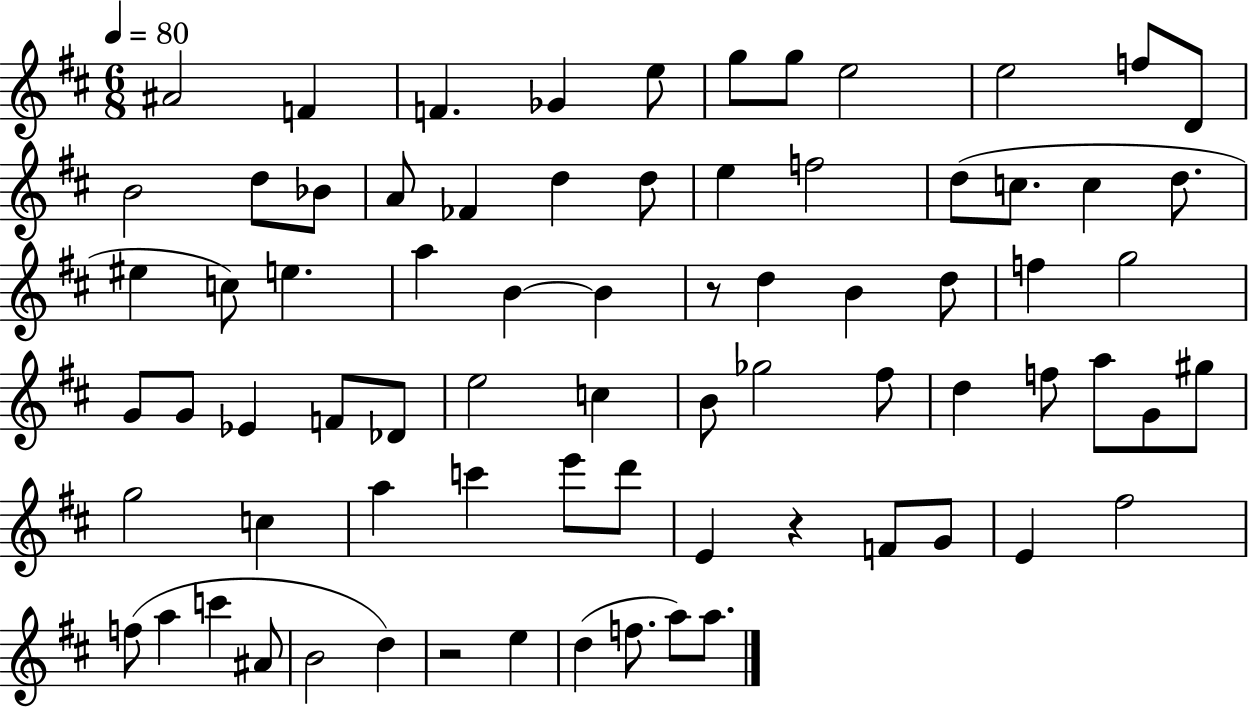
A#4/h F4/q F4/q. Gb4/q E5/e G5/e G5/e E5/h E5/h F5/e D4/e B4/h D5/e Bb4/e A4/e Fb4/q D5/q D5/e E5/q F5/h D5/e C5/e. C5/q D5/e. E#5/q C5/e E5/q. A5/q B4/q B4/q R/e D5/q B4/q D5/e F5/q G5/h G4/e G4/e Eb4/q F4/e Db4/e E5/h C5/q B4/e Gb5/h F#5/e D5/q F5/e A5/e G4/e G#5/e G5/h C5/q A5/q C6/q E6/e D6/e E4/q R/q F4/e G4/e E4/q F#5/h F5/e A5/q C6/q A#4/e B4/h D5/q R/h E5/q D5/q F5/e. A5/e A5/e.